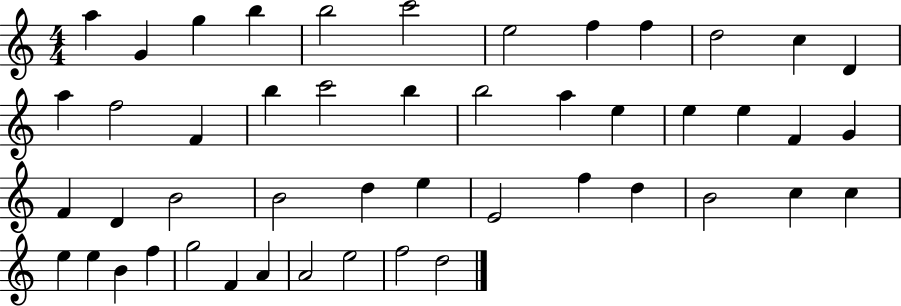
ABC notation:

X:1
T:
M:4/4
L:1/8
K:C
a2 G2 g2 b2 | b4 c'4 | e4 f2 f2 | d4 c2 D2 |
a2 f4 F2 | b2 c'4 b2 | b4 a2 e2 | e2 e2 F2 G2 |
F2 D2 B4 | B4 d2 e2 | E4 f2 d2 | B4 c2 c2 |
e2 e2 B2 f2 | g4 F2 A2 | A4 e4 | f4 d4 |]